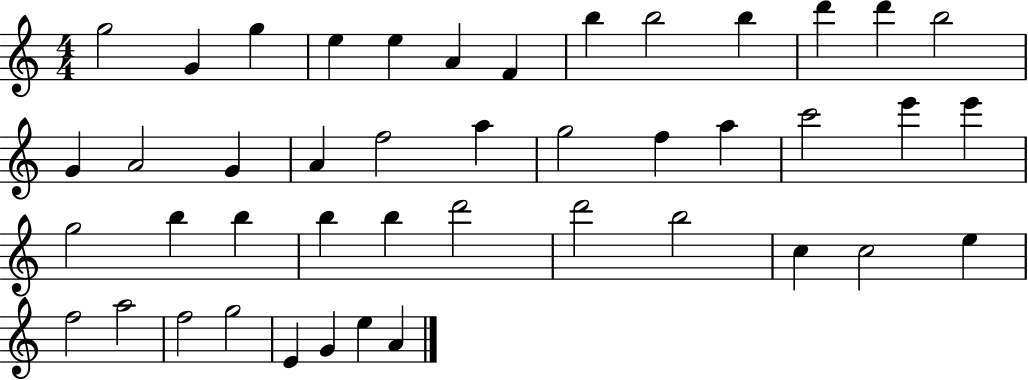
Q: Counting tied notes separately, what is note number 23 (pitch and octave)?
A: C6